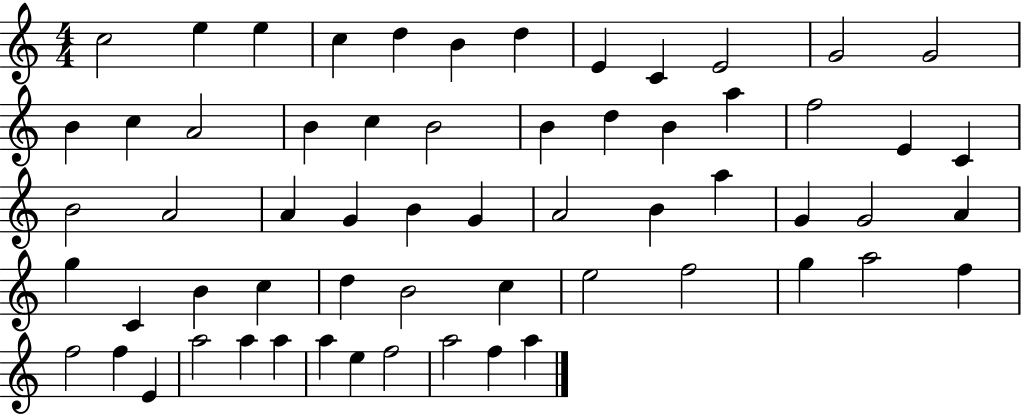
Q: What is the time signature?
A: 4/4